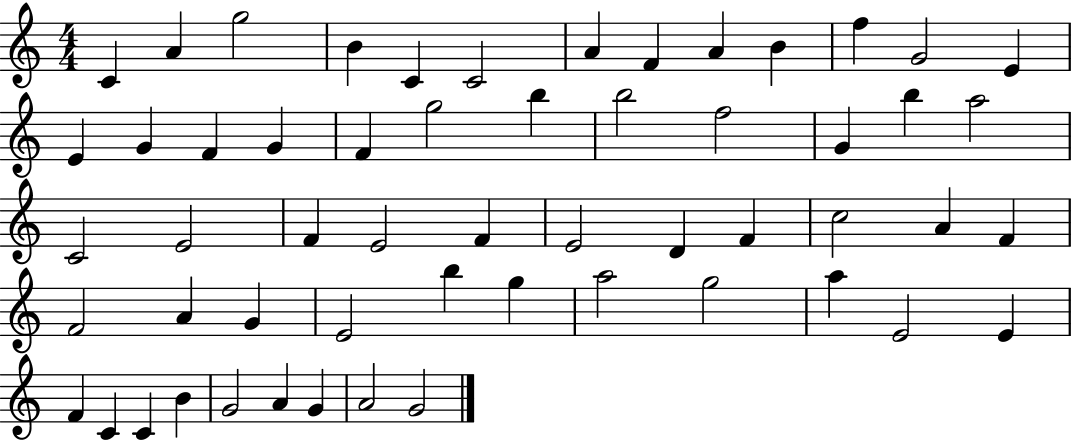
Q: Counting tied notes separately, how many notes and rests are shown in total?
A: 56